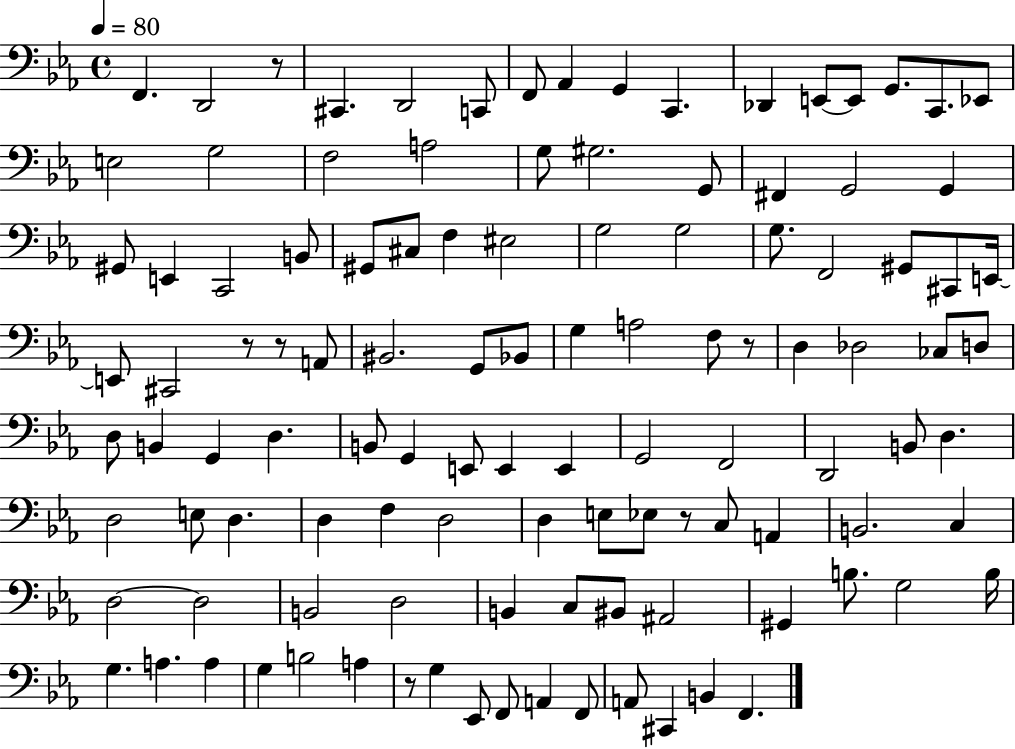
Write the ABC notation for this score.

X:1
T:
M:C
L:1/8
Q:1/4=80
K:Eb clef=bass
F,,3 D,,4 z | ^C,,3 D,,4 =C,, | F,, A,,2 G,,2 C,,3 | _D,,2 =E,,- =E,, G,,3/2 C,,3/2 _E,, |
=E,4 G,4 | F,4 =A,4 | G, ^G,6 =G,, | ^F,,2 G,,4 G,,2 |
^G,, =E,,2 C,,4 =B,, | ^G,, ^C, F,2 ^E,4 | G,4 G,4 | G,3/2 F,,4 ^G,, ^C,, =E,,/2- |
=E,, ^C,,4 z z =A,, | ^B,,6 G,, _B,, | G,2 =A,4 F, z | D,2 _D,4 _C, =D, |
D, =B,,2 G,,2 D,3 | =B,, G,,2 =E,, =E,,2 =E,,2 | G,,4 F,,4 | D,,4 =B,, D,3 |
D,4 =E, D,3 | D,2 F,2 D,4 | D,2 =E, _E, z C, =A,,2 | =B,,6 C,2 |
D,4- D,4 | =B,,4 D,4 | =B,,2 C, ^B,, ^A,,4 | ^G,,2 =B,3/2 =G,4 =B,/2 |
G,3 =A,3 =A,2 | G,2 =B,4 =A,2 | z G,2 E,, F,, =A,,2 F,, | =A,, ^C,,2 =B,,2 F,,3 |]